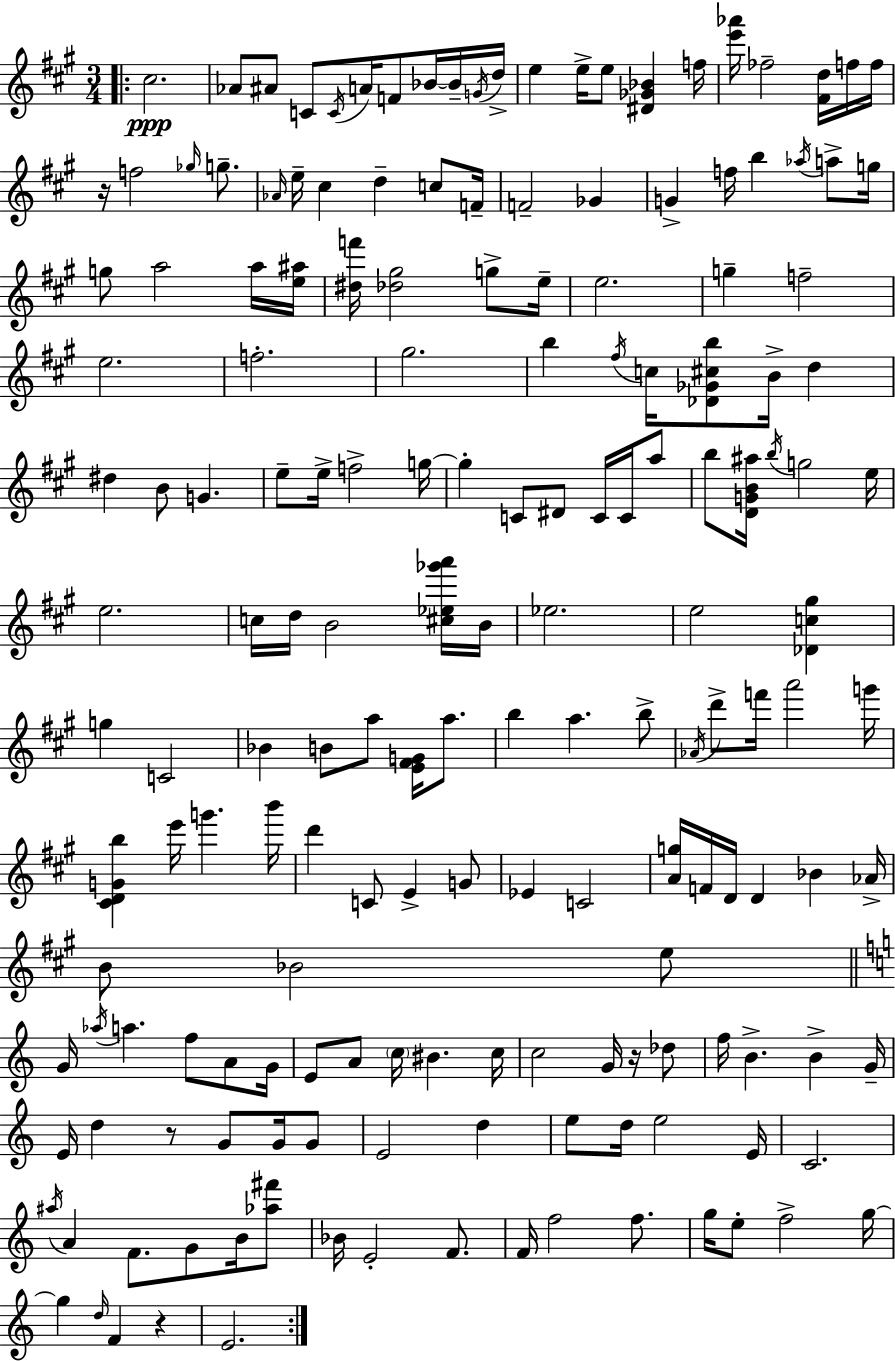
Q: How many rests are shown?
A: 4